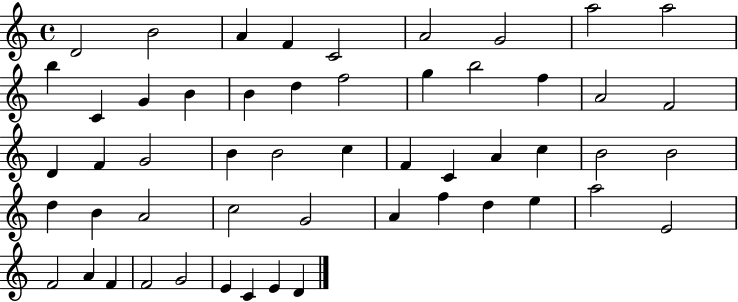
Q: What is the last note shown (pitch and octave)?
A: D4